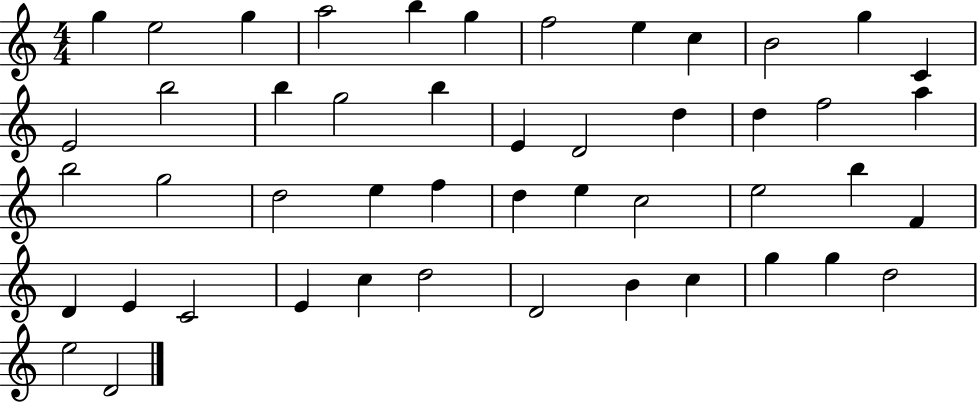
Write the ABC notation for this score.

X:1
T:
M:4/4
L:1/8
K:C
g2 e4 g2 | a4 b2 g2 | f4 e2 c2 | B4 g2 C2 |
E4 b4 | b2 g4 b2 | E2 D4 d2 | d2 f4 a2 |
b4 g4 | d4 e2 f2 | d2 e2 c4 | e4 b2 F2 |
D2 E2 C4 | E2 c2 d4 | D4 B2 c2 | g2 g2 d4 |
e4 D4 |]